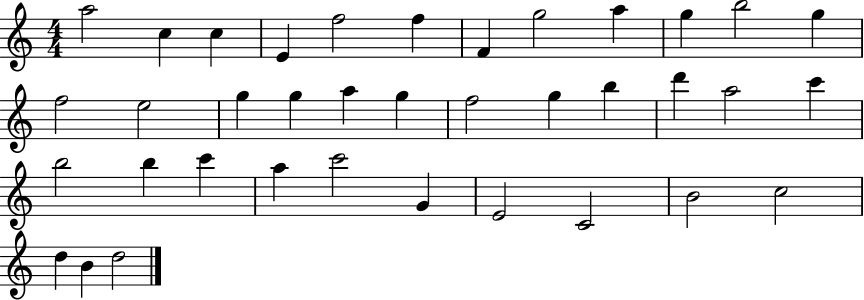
X:1
T:
M:4/4
L:1/8
K:C
a4 c2 c2 | E2 f4 f2 | F2 g4 a2 | g2 b4 g2 |
f4 e4 | g2 g2 a2 g2 | f4 g2 b2 | d'2 a4 c'2 |
b4 b2 c'2 | a2 c'4 G2 | E4 C4 | B4 c4 |
d2 B2 d4 |]